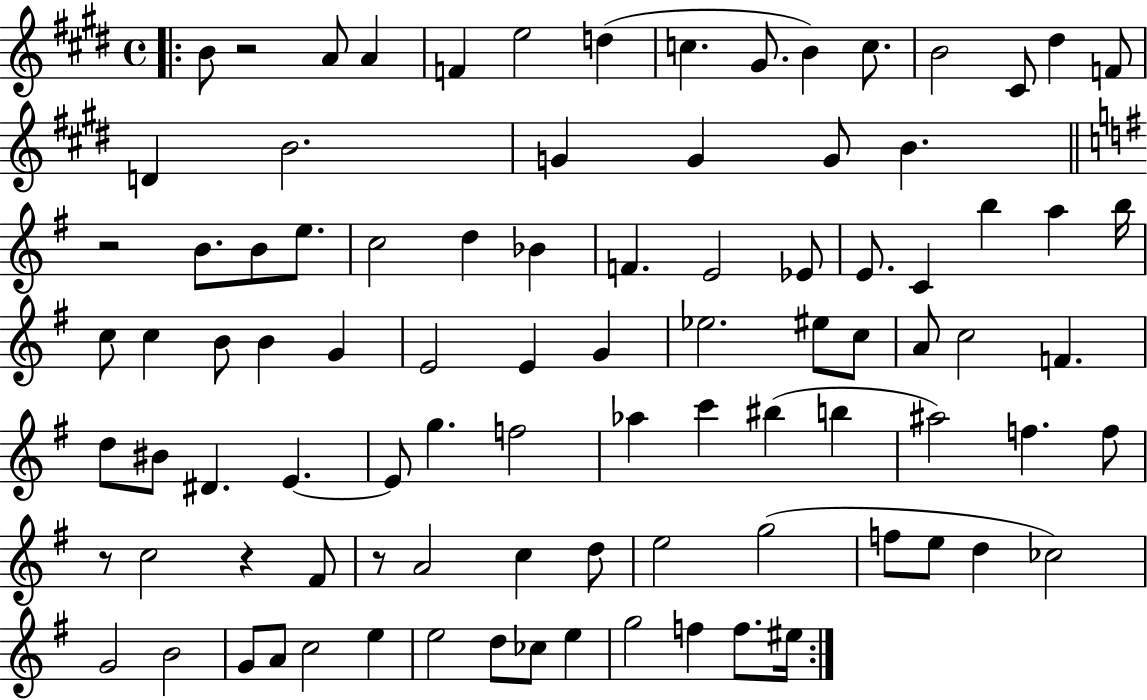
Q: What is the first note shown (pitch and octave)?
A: B4